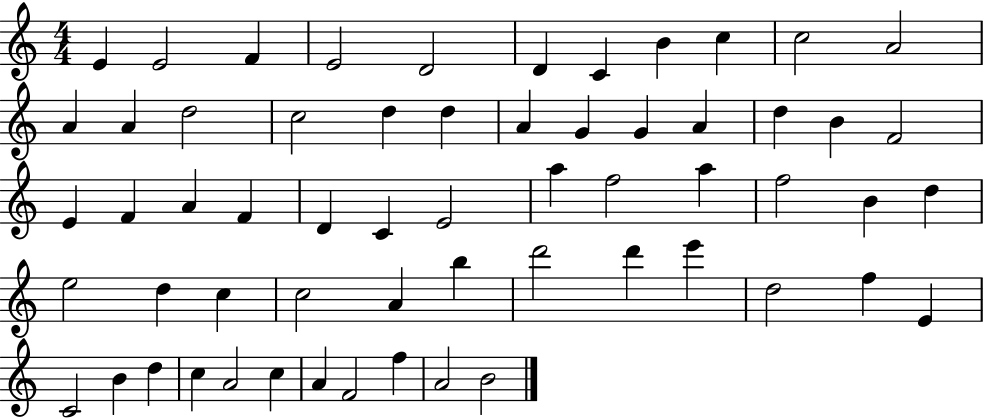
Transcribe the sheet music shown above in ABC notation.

X:1
T:
M:4/4
L:1/8
K:C
E2 E4 F2 | E4 D4 | D2 C2 B2 c2 | c4 A4 |
A2 A2 d4 | c4 d2 d2 | A2 G2 G2 A2 | d2 B2 F4 |
E2 F2 A2 F2 | D2 C2 E4 | a2 f4 a2 | f4 B2 d2 |
e4 d2 c2 | c4 A2 b2 | d'4 d'2 e'2 | d4 f2 E2 |
C4 B2 d2 | c2 A4 c2 | A2 F4 f2 | A4 B4 |]